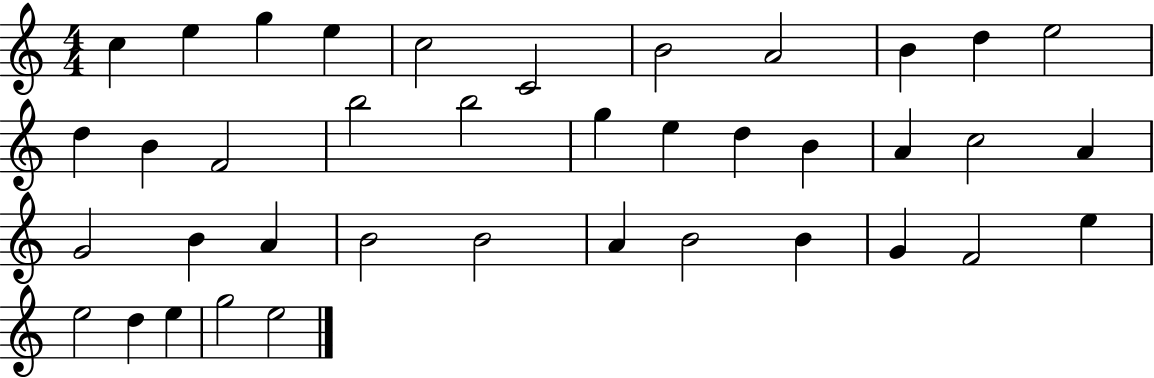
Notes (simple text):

C5/q E5/q G5/q E5/q C5/h C4/h B4/h A4/h B4/q D5/q E5/h D5/q B4/q F4/h B5/h B5/h G5/q E5/q D5/q B4/q A4/q C5/h A4/q G4/h B4/q A4/q B4/h B4/h A4/q B4/h B4/q G4/q F4/h E5/q E5/h D5/q E5/q G5/h E5/h